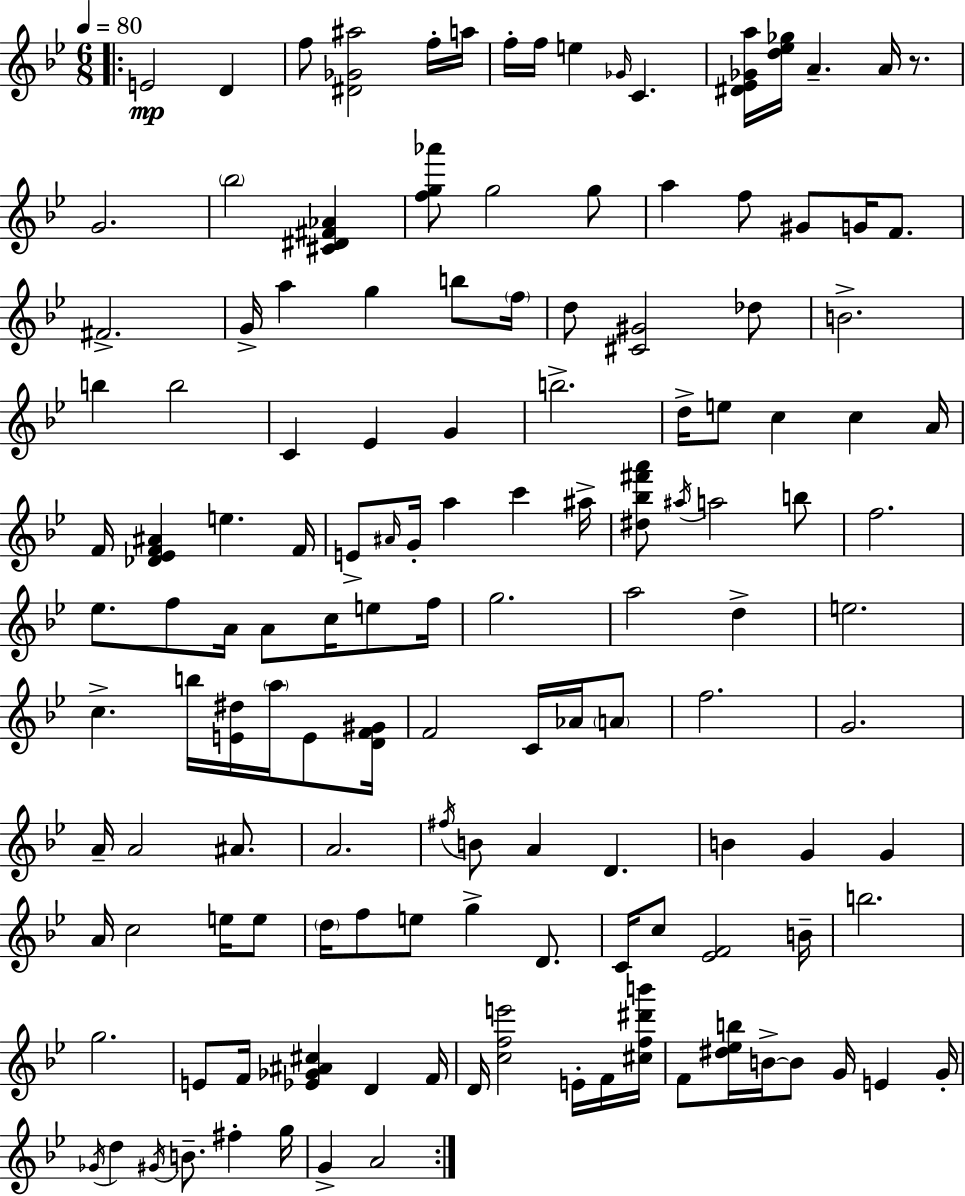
E4/h D4/q F5/e [D#4,Gb4,A#5]/h F5/s A5/s F5/s F5/s E5/q {Gb4/s} C4/q. [D#4,Eb4,Gb4,A5]/s [D5,Eb5,Gb5]/s A4/q. A4/s R/e. G4/h. Bb5/h [C#4,D#4,F#4,Ab4]/q [F5,G5,Ab6]/e G5/h G5/e A5/q F5/e G#4/e G4/s F4/e. F#4/h. G4/s A5/q G5/q B5/e F5/s D5/e [C#4,G#4]/h Db5/e B4/h. B5/q B5/h C4/q Eb4/q G4/q B5/h. D5/s E5/e C5/q C5/q A4/s F4/s [Db4,Eb4,F4,A#4]/q E5/q. F4/s E4/e {A#4/s} G4/s A5/q C6/q A#5/s [D#5,Bb5,F#6,A6]/e {A#5/s} A5/h B5/e F5/h. Eb5/e. F5/e A4/s A4/e C5/s E5/e F5/s G5/h. A5/h D5/q E5/h. C5/q. B5/s [E4,D#5]/s A5/s E4/e [D4,F4,G#4]/s F4/h C4/s Ab4/s A4/e F5/h. G4/h. A4/s A4/h A#4/e. A4/h. {F#5/s} B4/e A4/q D4/q. B4/q G4/q G4/q A4/s C5/h E5/s E5/e D5/s F5/e E5/e G5/q D4/e. C4/s C5/e [Eb4,F4]/h B4/s B5/h. G5/h. E4/e F4/s [Eb4,Gb4,A#4,C#5]/q D4/q F4/s D4/s [C5,F5,E6]/h E4/s F4/s [C#5,F5,D#6,B6]/s F4/e [D#5,Eb5,B5]/s B4/s B4/e G4/s E4/q G4/s {Gb4/s} D5/q {G#4/s} B4/e. F#5/q G5/s G4/q A4/h